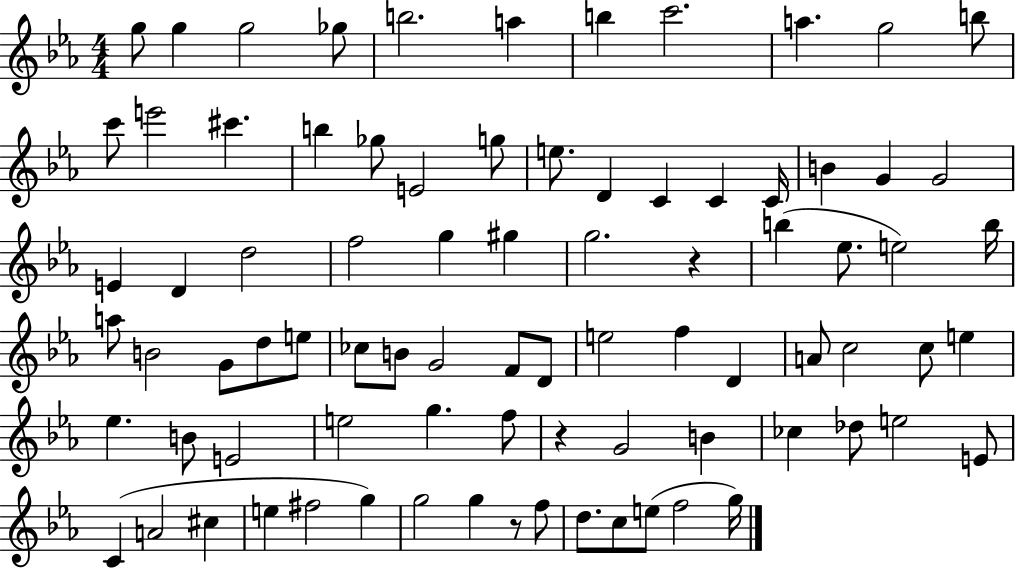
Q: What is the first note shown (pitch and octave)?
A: G5